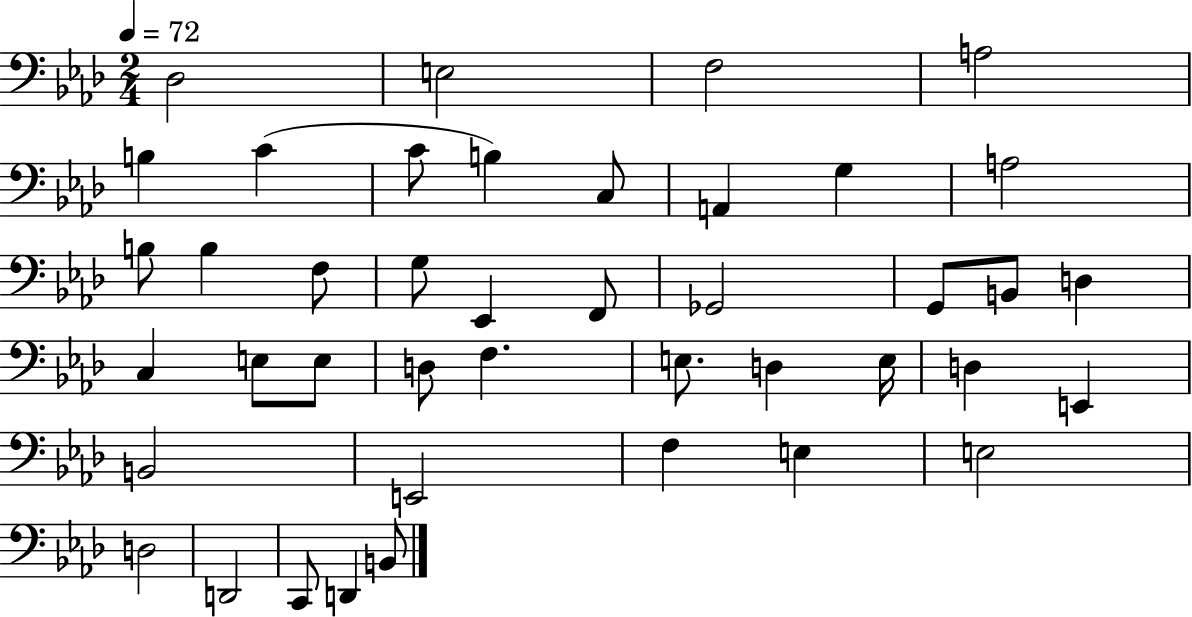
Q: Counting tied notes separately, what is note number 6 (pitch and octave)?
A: C4